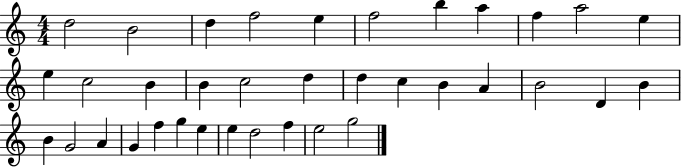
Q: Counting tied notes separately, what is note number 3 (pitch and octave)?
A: D5